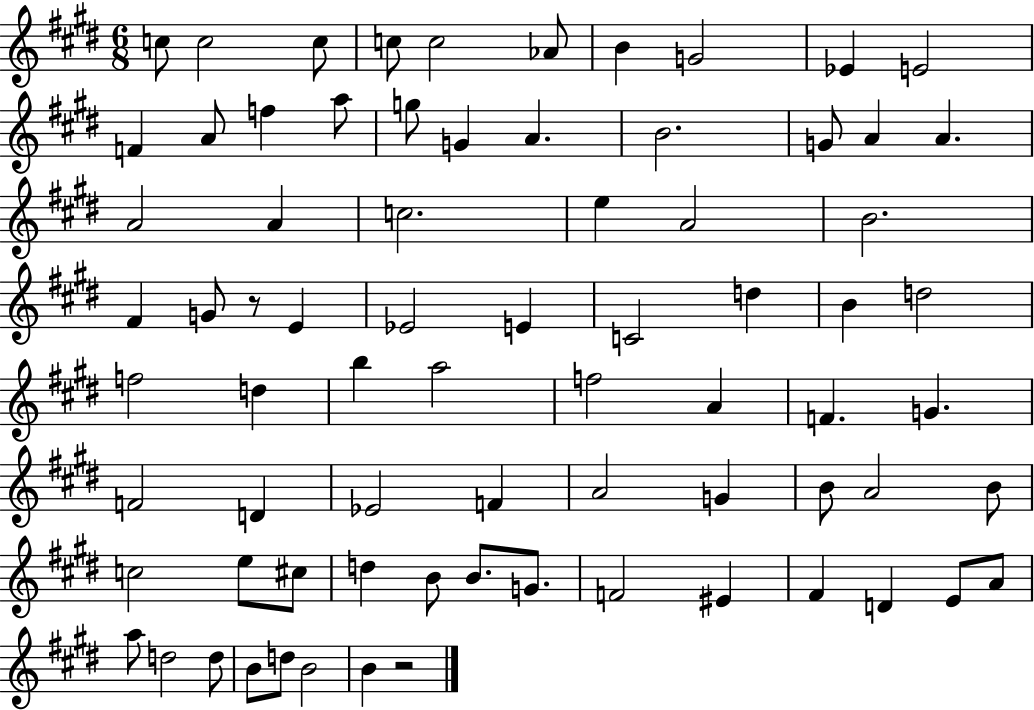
C5/e C5/h C5/e C5/e C5/h Ab4/e B4/q G4/h Eb4/q E4/h F4/q A4/e F5/q A5/e G5/e G4/q A4/q. B4/h. G4/e A4/q A4/q. A4/h A4/q C5/h. E5/q A4/h B4/h. F#4/q G4/e R/e E4/q Eb4/h E4/q C4/h D5/q B4/q D5/h F5/h D5/q B5/q A5/h F5/h A4/q F4/q. G4/q. F4/h D4/q Eb4/h F4/q A4/h G4/q B4/e A4/h B4/e C5/h E5/e C#5/e D5/q B4/e B4/e. G4/e. F4/h E#4/q F#4/q D4/q E4/e A4/e A5/e D5/h D5/e B4/e D5/e B4/h B4/q R/h